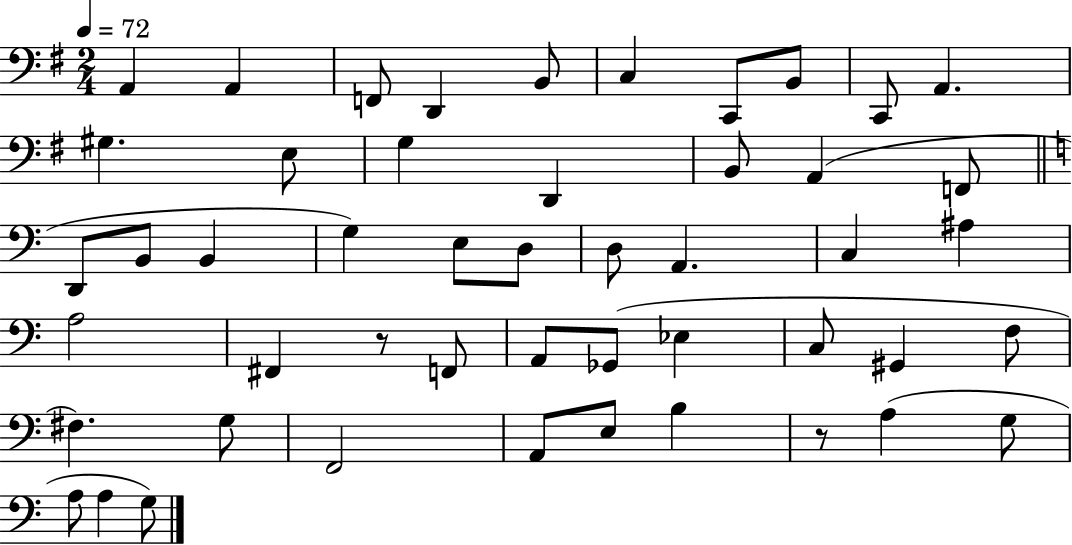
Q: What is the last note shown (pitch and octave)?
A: G3